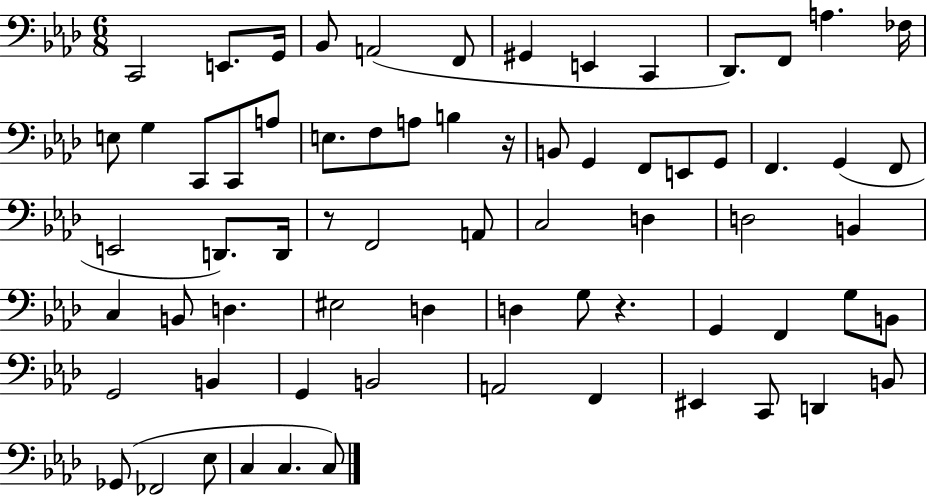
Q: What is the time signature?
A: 6/8